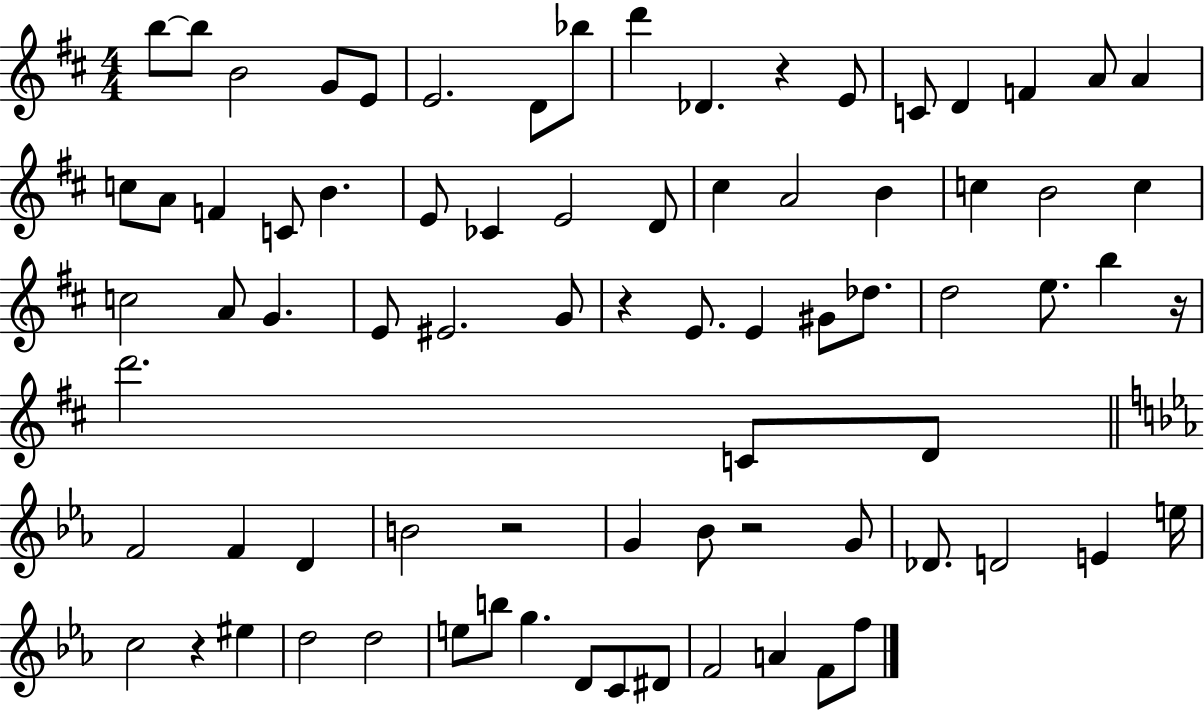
B5/e B5/e B4/h G4/e E4/e E4/h. D4/e Bb5/e D6/q Db4/q. R/q E4/e C4/e D4/q F4/q A4/e A4/q C5/e A4/e F4/q C4/e B4/q. E4/e Cb4/q E4/h D4/e C#5/q A4/h B4/q C5/q B4/h C5/q C5/h A4/e G4/q. E4/e E#4/h. G4/e R/q E4/e. E4/q G#4/e Db5/e. D5/h E5/e. B5/q R/s D6/h. C4/e D4/e F4/h F4/q D4/q B4/h R/h G4/q Bb4/e R/h G4/e Db4/e. D4/h E4/q E5/s C5/h R/q E#5/q D5/h D5/h E5/e B5/e G5/q. D4/e C4/e D#4/e F4/h A4/q F4/e F5/e